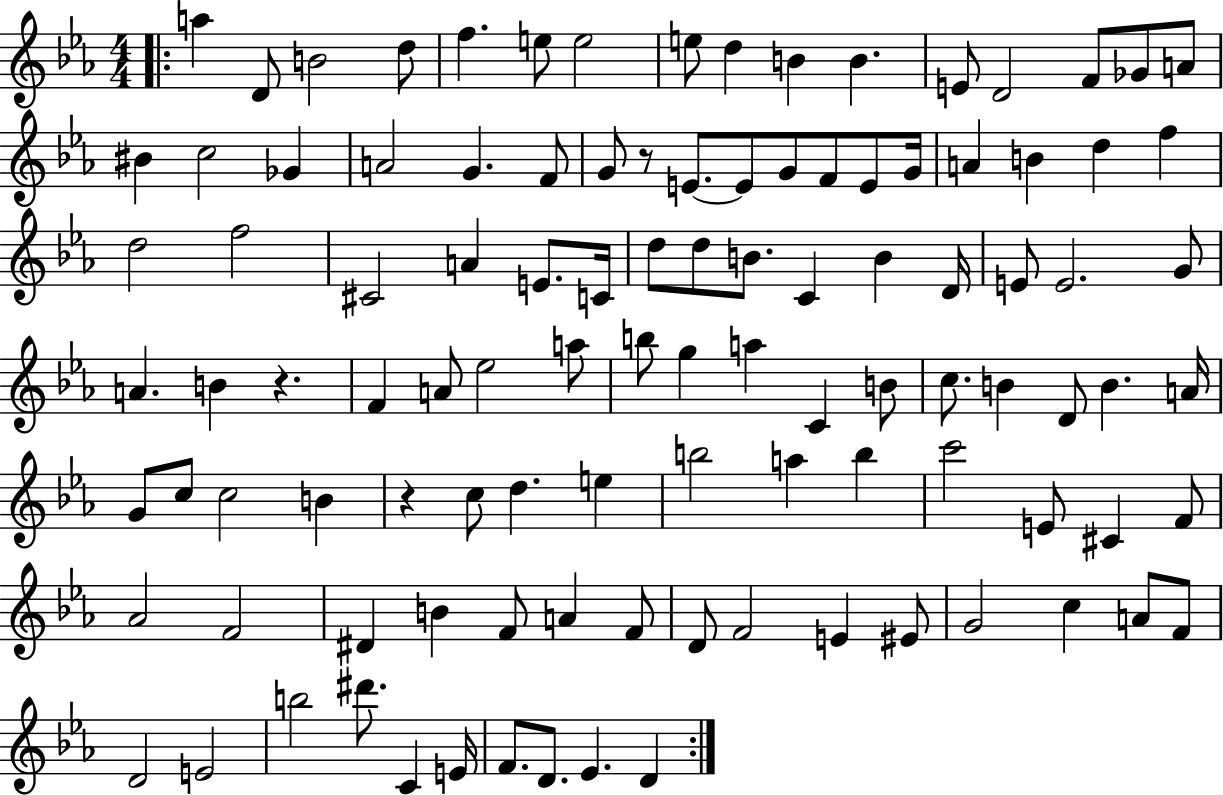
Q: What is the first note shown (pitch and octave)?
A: A5